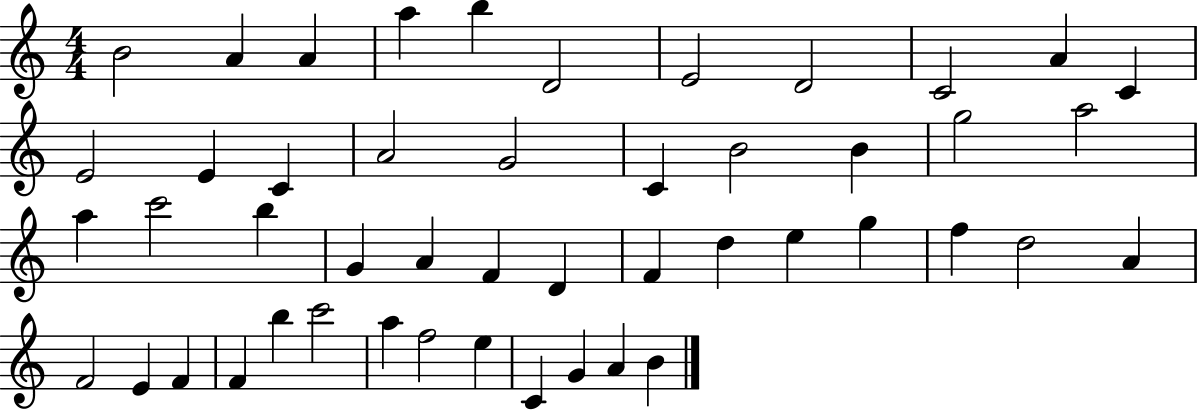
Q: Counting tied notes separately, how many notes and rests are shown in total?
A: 48